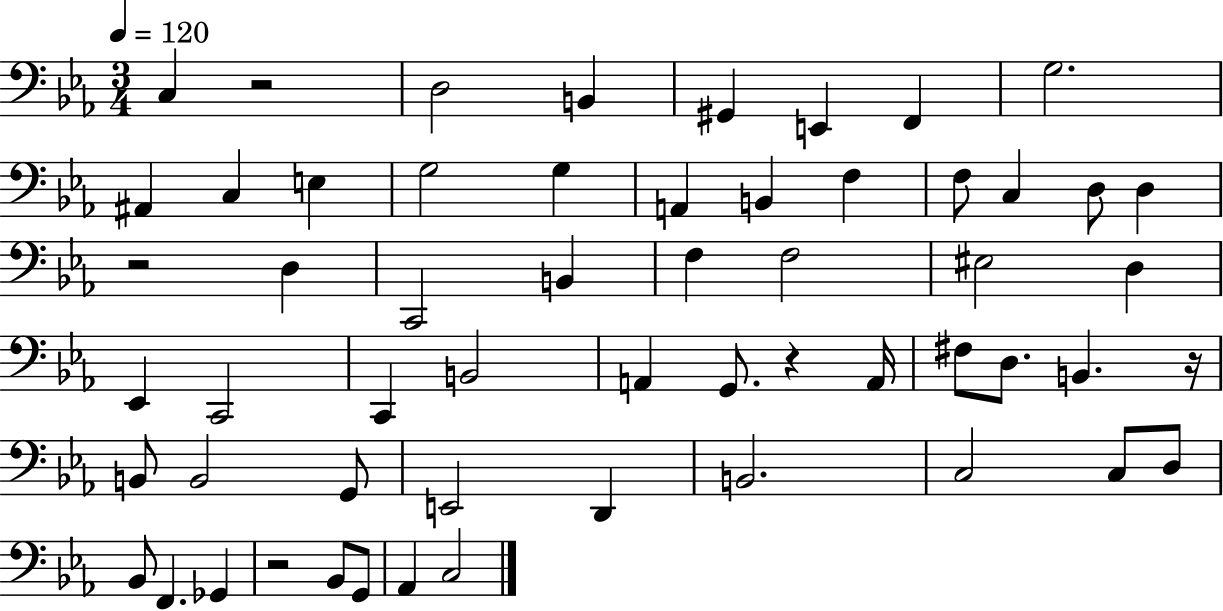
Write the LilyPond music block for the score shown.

{
  \clef bass
  \numericTimeSignature
  \time 3/4
  \key ees \major
  \tempo 4 = 120
  c4 r2 | d2 b,4 | gis,4 e,4 f,4 | g2. | \break ais,4 c4 e4 | g2 g4 | a,4 b,4 f4 | f8 c4 d8 d4 | \break r2 d4 | c,2 b,4 | f4 f2 | eis2 d4 | \break ees,4 c,2 | c,4 b,2 | a,4 g,8. r4 a,16 | fis8 d8. b,4. r16 | \break b,8 b,2 g,8 | e,2 d,4 | b,2. | c2 c8 d8 | \break bes,8 f,4. ges,4 | r2 bes,8 g,8 | aes,4 c2 | \bar "|."
}